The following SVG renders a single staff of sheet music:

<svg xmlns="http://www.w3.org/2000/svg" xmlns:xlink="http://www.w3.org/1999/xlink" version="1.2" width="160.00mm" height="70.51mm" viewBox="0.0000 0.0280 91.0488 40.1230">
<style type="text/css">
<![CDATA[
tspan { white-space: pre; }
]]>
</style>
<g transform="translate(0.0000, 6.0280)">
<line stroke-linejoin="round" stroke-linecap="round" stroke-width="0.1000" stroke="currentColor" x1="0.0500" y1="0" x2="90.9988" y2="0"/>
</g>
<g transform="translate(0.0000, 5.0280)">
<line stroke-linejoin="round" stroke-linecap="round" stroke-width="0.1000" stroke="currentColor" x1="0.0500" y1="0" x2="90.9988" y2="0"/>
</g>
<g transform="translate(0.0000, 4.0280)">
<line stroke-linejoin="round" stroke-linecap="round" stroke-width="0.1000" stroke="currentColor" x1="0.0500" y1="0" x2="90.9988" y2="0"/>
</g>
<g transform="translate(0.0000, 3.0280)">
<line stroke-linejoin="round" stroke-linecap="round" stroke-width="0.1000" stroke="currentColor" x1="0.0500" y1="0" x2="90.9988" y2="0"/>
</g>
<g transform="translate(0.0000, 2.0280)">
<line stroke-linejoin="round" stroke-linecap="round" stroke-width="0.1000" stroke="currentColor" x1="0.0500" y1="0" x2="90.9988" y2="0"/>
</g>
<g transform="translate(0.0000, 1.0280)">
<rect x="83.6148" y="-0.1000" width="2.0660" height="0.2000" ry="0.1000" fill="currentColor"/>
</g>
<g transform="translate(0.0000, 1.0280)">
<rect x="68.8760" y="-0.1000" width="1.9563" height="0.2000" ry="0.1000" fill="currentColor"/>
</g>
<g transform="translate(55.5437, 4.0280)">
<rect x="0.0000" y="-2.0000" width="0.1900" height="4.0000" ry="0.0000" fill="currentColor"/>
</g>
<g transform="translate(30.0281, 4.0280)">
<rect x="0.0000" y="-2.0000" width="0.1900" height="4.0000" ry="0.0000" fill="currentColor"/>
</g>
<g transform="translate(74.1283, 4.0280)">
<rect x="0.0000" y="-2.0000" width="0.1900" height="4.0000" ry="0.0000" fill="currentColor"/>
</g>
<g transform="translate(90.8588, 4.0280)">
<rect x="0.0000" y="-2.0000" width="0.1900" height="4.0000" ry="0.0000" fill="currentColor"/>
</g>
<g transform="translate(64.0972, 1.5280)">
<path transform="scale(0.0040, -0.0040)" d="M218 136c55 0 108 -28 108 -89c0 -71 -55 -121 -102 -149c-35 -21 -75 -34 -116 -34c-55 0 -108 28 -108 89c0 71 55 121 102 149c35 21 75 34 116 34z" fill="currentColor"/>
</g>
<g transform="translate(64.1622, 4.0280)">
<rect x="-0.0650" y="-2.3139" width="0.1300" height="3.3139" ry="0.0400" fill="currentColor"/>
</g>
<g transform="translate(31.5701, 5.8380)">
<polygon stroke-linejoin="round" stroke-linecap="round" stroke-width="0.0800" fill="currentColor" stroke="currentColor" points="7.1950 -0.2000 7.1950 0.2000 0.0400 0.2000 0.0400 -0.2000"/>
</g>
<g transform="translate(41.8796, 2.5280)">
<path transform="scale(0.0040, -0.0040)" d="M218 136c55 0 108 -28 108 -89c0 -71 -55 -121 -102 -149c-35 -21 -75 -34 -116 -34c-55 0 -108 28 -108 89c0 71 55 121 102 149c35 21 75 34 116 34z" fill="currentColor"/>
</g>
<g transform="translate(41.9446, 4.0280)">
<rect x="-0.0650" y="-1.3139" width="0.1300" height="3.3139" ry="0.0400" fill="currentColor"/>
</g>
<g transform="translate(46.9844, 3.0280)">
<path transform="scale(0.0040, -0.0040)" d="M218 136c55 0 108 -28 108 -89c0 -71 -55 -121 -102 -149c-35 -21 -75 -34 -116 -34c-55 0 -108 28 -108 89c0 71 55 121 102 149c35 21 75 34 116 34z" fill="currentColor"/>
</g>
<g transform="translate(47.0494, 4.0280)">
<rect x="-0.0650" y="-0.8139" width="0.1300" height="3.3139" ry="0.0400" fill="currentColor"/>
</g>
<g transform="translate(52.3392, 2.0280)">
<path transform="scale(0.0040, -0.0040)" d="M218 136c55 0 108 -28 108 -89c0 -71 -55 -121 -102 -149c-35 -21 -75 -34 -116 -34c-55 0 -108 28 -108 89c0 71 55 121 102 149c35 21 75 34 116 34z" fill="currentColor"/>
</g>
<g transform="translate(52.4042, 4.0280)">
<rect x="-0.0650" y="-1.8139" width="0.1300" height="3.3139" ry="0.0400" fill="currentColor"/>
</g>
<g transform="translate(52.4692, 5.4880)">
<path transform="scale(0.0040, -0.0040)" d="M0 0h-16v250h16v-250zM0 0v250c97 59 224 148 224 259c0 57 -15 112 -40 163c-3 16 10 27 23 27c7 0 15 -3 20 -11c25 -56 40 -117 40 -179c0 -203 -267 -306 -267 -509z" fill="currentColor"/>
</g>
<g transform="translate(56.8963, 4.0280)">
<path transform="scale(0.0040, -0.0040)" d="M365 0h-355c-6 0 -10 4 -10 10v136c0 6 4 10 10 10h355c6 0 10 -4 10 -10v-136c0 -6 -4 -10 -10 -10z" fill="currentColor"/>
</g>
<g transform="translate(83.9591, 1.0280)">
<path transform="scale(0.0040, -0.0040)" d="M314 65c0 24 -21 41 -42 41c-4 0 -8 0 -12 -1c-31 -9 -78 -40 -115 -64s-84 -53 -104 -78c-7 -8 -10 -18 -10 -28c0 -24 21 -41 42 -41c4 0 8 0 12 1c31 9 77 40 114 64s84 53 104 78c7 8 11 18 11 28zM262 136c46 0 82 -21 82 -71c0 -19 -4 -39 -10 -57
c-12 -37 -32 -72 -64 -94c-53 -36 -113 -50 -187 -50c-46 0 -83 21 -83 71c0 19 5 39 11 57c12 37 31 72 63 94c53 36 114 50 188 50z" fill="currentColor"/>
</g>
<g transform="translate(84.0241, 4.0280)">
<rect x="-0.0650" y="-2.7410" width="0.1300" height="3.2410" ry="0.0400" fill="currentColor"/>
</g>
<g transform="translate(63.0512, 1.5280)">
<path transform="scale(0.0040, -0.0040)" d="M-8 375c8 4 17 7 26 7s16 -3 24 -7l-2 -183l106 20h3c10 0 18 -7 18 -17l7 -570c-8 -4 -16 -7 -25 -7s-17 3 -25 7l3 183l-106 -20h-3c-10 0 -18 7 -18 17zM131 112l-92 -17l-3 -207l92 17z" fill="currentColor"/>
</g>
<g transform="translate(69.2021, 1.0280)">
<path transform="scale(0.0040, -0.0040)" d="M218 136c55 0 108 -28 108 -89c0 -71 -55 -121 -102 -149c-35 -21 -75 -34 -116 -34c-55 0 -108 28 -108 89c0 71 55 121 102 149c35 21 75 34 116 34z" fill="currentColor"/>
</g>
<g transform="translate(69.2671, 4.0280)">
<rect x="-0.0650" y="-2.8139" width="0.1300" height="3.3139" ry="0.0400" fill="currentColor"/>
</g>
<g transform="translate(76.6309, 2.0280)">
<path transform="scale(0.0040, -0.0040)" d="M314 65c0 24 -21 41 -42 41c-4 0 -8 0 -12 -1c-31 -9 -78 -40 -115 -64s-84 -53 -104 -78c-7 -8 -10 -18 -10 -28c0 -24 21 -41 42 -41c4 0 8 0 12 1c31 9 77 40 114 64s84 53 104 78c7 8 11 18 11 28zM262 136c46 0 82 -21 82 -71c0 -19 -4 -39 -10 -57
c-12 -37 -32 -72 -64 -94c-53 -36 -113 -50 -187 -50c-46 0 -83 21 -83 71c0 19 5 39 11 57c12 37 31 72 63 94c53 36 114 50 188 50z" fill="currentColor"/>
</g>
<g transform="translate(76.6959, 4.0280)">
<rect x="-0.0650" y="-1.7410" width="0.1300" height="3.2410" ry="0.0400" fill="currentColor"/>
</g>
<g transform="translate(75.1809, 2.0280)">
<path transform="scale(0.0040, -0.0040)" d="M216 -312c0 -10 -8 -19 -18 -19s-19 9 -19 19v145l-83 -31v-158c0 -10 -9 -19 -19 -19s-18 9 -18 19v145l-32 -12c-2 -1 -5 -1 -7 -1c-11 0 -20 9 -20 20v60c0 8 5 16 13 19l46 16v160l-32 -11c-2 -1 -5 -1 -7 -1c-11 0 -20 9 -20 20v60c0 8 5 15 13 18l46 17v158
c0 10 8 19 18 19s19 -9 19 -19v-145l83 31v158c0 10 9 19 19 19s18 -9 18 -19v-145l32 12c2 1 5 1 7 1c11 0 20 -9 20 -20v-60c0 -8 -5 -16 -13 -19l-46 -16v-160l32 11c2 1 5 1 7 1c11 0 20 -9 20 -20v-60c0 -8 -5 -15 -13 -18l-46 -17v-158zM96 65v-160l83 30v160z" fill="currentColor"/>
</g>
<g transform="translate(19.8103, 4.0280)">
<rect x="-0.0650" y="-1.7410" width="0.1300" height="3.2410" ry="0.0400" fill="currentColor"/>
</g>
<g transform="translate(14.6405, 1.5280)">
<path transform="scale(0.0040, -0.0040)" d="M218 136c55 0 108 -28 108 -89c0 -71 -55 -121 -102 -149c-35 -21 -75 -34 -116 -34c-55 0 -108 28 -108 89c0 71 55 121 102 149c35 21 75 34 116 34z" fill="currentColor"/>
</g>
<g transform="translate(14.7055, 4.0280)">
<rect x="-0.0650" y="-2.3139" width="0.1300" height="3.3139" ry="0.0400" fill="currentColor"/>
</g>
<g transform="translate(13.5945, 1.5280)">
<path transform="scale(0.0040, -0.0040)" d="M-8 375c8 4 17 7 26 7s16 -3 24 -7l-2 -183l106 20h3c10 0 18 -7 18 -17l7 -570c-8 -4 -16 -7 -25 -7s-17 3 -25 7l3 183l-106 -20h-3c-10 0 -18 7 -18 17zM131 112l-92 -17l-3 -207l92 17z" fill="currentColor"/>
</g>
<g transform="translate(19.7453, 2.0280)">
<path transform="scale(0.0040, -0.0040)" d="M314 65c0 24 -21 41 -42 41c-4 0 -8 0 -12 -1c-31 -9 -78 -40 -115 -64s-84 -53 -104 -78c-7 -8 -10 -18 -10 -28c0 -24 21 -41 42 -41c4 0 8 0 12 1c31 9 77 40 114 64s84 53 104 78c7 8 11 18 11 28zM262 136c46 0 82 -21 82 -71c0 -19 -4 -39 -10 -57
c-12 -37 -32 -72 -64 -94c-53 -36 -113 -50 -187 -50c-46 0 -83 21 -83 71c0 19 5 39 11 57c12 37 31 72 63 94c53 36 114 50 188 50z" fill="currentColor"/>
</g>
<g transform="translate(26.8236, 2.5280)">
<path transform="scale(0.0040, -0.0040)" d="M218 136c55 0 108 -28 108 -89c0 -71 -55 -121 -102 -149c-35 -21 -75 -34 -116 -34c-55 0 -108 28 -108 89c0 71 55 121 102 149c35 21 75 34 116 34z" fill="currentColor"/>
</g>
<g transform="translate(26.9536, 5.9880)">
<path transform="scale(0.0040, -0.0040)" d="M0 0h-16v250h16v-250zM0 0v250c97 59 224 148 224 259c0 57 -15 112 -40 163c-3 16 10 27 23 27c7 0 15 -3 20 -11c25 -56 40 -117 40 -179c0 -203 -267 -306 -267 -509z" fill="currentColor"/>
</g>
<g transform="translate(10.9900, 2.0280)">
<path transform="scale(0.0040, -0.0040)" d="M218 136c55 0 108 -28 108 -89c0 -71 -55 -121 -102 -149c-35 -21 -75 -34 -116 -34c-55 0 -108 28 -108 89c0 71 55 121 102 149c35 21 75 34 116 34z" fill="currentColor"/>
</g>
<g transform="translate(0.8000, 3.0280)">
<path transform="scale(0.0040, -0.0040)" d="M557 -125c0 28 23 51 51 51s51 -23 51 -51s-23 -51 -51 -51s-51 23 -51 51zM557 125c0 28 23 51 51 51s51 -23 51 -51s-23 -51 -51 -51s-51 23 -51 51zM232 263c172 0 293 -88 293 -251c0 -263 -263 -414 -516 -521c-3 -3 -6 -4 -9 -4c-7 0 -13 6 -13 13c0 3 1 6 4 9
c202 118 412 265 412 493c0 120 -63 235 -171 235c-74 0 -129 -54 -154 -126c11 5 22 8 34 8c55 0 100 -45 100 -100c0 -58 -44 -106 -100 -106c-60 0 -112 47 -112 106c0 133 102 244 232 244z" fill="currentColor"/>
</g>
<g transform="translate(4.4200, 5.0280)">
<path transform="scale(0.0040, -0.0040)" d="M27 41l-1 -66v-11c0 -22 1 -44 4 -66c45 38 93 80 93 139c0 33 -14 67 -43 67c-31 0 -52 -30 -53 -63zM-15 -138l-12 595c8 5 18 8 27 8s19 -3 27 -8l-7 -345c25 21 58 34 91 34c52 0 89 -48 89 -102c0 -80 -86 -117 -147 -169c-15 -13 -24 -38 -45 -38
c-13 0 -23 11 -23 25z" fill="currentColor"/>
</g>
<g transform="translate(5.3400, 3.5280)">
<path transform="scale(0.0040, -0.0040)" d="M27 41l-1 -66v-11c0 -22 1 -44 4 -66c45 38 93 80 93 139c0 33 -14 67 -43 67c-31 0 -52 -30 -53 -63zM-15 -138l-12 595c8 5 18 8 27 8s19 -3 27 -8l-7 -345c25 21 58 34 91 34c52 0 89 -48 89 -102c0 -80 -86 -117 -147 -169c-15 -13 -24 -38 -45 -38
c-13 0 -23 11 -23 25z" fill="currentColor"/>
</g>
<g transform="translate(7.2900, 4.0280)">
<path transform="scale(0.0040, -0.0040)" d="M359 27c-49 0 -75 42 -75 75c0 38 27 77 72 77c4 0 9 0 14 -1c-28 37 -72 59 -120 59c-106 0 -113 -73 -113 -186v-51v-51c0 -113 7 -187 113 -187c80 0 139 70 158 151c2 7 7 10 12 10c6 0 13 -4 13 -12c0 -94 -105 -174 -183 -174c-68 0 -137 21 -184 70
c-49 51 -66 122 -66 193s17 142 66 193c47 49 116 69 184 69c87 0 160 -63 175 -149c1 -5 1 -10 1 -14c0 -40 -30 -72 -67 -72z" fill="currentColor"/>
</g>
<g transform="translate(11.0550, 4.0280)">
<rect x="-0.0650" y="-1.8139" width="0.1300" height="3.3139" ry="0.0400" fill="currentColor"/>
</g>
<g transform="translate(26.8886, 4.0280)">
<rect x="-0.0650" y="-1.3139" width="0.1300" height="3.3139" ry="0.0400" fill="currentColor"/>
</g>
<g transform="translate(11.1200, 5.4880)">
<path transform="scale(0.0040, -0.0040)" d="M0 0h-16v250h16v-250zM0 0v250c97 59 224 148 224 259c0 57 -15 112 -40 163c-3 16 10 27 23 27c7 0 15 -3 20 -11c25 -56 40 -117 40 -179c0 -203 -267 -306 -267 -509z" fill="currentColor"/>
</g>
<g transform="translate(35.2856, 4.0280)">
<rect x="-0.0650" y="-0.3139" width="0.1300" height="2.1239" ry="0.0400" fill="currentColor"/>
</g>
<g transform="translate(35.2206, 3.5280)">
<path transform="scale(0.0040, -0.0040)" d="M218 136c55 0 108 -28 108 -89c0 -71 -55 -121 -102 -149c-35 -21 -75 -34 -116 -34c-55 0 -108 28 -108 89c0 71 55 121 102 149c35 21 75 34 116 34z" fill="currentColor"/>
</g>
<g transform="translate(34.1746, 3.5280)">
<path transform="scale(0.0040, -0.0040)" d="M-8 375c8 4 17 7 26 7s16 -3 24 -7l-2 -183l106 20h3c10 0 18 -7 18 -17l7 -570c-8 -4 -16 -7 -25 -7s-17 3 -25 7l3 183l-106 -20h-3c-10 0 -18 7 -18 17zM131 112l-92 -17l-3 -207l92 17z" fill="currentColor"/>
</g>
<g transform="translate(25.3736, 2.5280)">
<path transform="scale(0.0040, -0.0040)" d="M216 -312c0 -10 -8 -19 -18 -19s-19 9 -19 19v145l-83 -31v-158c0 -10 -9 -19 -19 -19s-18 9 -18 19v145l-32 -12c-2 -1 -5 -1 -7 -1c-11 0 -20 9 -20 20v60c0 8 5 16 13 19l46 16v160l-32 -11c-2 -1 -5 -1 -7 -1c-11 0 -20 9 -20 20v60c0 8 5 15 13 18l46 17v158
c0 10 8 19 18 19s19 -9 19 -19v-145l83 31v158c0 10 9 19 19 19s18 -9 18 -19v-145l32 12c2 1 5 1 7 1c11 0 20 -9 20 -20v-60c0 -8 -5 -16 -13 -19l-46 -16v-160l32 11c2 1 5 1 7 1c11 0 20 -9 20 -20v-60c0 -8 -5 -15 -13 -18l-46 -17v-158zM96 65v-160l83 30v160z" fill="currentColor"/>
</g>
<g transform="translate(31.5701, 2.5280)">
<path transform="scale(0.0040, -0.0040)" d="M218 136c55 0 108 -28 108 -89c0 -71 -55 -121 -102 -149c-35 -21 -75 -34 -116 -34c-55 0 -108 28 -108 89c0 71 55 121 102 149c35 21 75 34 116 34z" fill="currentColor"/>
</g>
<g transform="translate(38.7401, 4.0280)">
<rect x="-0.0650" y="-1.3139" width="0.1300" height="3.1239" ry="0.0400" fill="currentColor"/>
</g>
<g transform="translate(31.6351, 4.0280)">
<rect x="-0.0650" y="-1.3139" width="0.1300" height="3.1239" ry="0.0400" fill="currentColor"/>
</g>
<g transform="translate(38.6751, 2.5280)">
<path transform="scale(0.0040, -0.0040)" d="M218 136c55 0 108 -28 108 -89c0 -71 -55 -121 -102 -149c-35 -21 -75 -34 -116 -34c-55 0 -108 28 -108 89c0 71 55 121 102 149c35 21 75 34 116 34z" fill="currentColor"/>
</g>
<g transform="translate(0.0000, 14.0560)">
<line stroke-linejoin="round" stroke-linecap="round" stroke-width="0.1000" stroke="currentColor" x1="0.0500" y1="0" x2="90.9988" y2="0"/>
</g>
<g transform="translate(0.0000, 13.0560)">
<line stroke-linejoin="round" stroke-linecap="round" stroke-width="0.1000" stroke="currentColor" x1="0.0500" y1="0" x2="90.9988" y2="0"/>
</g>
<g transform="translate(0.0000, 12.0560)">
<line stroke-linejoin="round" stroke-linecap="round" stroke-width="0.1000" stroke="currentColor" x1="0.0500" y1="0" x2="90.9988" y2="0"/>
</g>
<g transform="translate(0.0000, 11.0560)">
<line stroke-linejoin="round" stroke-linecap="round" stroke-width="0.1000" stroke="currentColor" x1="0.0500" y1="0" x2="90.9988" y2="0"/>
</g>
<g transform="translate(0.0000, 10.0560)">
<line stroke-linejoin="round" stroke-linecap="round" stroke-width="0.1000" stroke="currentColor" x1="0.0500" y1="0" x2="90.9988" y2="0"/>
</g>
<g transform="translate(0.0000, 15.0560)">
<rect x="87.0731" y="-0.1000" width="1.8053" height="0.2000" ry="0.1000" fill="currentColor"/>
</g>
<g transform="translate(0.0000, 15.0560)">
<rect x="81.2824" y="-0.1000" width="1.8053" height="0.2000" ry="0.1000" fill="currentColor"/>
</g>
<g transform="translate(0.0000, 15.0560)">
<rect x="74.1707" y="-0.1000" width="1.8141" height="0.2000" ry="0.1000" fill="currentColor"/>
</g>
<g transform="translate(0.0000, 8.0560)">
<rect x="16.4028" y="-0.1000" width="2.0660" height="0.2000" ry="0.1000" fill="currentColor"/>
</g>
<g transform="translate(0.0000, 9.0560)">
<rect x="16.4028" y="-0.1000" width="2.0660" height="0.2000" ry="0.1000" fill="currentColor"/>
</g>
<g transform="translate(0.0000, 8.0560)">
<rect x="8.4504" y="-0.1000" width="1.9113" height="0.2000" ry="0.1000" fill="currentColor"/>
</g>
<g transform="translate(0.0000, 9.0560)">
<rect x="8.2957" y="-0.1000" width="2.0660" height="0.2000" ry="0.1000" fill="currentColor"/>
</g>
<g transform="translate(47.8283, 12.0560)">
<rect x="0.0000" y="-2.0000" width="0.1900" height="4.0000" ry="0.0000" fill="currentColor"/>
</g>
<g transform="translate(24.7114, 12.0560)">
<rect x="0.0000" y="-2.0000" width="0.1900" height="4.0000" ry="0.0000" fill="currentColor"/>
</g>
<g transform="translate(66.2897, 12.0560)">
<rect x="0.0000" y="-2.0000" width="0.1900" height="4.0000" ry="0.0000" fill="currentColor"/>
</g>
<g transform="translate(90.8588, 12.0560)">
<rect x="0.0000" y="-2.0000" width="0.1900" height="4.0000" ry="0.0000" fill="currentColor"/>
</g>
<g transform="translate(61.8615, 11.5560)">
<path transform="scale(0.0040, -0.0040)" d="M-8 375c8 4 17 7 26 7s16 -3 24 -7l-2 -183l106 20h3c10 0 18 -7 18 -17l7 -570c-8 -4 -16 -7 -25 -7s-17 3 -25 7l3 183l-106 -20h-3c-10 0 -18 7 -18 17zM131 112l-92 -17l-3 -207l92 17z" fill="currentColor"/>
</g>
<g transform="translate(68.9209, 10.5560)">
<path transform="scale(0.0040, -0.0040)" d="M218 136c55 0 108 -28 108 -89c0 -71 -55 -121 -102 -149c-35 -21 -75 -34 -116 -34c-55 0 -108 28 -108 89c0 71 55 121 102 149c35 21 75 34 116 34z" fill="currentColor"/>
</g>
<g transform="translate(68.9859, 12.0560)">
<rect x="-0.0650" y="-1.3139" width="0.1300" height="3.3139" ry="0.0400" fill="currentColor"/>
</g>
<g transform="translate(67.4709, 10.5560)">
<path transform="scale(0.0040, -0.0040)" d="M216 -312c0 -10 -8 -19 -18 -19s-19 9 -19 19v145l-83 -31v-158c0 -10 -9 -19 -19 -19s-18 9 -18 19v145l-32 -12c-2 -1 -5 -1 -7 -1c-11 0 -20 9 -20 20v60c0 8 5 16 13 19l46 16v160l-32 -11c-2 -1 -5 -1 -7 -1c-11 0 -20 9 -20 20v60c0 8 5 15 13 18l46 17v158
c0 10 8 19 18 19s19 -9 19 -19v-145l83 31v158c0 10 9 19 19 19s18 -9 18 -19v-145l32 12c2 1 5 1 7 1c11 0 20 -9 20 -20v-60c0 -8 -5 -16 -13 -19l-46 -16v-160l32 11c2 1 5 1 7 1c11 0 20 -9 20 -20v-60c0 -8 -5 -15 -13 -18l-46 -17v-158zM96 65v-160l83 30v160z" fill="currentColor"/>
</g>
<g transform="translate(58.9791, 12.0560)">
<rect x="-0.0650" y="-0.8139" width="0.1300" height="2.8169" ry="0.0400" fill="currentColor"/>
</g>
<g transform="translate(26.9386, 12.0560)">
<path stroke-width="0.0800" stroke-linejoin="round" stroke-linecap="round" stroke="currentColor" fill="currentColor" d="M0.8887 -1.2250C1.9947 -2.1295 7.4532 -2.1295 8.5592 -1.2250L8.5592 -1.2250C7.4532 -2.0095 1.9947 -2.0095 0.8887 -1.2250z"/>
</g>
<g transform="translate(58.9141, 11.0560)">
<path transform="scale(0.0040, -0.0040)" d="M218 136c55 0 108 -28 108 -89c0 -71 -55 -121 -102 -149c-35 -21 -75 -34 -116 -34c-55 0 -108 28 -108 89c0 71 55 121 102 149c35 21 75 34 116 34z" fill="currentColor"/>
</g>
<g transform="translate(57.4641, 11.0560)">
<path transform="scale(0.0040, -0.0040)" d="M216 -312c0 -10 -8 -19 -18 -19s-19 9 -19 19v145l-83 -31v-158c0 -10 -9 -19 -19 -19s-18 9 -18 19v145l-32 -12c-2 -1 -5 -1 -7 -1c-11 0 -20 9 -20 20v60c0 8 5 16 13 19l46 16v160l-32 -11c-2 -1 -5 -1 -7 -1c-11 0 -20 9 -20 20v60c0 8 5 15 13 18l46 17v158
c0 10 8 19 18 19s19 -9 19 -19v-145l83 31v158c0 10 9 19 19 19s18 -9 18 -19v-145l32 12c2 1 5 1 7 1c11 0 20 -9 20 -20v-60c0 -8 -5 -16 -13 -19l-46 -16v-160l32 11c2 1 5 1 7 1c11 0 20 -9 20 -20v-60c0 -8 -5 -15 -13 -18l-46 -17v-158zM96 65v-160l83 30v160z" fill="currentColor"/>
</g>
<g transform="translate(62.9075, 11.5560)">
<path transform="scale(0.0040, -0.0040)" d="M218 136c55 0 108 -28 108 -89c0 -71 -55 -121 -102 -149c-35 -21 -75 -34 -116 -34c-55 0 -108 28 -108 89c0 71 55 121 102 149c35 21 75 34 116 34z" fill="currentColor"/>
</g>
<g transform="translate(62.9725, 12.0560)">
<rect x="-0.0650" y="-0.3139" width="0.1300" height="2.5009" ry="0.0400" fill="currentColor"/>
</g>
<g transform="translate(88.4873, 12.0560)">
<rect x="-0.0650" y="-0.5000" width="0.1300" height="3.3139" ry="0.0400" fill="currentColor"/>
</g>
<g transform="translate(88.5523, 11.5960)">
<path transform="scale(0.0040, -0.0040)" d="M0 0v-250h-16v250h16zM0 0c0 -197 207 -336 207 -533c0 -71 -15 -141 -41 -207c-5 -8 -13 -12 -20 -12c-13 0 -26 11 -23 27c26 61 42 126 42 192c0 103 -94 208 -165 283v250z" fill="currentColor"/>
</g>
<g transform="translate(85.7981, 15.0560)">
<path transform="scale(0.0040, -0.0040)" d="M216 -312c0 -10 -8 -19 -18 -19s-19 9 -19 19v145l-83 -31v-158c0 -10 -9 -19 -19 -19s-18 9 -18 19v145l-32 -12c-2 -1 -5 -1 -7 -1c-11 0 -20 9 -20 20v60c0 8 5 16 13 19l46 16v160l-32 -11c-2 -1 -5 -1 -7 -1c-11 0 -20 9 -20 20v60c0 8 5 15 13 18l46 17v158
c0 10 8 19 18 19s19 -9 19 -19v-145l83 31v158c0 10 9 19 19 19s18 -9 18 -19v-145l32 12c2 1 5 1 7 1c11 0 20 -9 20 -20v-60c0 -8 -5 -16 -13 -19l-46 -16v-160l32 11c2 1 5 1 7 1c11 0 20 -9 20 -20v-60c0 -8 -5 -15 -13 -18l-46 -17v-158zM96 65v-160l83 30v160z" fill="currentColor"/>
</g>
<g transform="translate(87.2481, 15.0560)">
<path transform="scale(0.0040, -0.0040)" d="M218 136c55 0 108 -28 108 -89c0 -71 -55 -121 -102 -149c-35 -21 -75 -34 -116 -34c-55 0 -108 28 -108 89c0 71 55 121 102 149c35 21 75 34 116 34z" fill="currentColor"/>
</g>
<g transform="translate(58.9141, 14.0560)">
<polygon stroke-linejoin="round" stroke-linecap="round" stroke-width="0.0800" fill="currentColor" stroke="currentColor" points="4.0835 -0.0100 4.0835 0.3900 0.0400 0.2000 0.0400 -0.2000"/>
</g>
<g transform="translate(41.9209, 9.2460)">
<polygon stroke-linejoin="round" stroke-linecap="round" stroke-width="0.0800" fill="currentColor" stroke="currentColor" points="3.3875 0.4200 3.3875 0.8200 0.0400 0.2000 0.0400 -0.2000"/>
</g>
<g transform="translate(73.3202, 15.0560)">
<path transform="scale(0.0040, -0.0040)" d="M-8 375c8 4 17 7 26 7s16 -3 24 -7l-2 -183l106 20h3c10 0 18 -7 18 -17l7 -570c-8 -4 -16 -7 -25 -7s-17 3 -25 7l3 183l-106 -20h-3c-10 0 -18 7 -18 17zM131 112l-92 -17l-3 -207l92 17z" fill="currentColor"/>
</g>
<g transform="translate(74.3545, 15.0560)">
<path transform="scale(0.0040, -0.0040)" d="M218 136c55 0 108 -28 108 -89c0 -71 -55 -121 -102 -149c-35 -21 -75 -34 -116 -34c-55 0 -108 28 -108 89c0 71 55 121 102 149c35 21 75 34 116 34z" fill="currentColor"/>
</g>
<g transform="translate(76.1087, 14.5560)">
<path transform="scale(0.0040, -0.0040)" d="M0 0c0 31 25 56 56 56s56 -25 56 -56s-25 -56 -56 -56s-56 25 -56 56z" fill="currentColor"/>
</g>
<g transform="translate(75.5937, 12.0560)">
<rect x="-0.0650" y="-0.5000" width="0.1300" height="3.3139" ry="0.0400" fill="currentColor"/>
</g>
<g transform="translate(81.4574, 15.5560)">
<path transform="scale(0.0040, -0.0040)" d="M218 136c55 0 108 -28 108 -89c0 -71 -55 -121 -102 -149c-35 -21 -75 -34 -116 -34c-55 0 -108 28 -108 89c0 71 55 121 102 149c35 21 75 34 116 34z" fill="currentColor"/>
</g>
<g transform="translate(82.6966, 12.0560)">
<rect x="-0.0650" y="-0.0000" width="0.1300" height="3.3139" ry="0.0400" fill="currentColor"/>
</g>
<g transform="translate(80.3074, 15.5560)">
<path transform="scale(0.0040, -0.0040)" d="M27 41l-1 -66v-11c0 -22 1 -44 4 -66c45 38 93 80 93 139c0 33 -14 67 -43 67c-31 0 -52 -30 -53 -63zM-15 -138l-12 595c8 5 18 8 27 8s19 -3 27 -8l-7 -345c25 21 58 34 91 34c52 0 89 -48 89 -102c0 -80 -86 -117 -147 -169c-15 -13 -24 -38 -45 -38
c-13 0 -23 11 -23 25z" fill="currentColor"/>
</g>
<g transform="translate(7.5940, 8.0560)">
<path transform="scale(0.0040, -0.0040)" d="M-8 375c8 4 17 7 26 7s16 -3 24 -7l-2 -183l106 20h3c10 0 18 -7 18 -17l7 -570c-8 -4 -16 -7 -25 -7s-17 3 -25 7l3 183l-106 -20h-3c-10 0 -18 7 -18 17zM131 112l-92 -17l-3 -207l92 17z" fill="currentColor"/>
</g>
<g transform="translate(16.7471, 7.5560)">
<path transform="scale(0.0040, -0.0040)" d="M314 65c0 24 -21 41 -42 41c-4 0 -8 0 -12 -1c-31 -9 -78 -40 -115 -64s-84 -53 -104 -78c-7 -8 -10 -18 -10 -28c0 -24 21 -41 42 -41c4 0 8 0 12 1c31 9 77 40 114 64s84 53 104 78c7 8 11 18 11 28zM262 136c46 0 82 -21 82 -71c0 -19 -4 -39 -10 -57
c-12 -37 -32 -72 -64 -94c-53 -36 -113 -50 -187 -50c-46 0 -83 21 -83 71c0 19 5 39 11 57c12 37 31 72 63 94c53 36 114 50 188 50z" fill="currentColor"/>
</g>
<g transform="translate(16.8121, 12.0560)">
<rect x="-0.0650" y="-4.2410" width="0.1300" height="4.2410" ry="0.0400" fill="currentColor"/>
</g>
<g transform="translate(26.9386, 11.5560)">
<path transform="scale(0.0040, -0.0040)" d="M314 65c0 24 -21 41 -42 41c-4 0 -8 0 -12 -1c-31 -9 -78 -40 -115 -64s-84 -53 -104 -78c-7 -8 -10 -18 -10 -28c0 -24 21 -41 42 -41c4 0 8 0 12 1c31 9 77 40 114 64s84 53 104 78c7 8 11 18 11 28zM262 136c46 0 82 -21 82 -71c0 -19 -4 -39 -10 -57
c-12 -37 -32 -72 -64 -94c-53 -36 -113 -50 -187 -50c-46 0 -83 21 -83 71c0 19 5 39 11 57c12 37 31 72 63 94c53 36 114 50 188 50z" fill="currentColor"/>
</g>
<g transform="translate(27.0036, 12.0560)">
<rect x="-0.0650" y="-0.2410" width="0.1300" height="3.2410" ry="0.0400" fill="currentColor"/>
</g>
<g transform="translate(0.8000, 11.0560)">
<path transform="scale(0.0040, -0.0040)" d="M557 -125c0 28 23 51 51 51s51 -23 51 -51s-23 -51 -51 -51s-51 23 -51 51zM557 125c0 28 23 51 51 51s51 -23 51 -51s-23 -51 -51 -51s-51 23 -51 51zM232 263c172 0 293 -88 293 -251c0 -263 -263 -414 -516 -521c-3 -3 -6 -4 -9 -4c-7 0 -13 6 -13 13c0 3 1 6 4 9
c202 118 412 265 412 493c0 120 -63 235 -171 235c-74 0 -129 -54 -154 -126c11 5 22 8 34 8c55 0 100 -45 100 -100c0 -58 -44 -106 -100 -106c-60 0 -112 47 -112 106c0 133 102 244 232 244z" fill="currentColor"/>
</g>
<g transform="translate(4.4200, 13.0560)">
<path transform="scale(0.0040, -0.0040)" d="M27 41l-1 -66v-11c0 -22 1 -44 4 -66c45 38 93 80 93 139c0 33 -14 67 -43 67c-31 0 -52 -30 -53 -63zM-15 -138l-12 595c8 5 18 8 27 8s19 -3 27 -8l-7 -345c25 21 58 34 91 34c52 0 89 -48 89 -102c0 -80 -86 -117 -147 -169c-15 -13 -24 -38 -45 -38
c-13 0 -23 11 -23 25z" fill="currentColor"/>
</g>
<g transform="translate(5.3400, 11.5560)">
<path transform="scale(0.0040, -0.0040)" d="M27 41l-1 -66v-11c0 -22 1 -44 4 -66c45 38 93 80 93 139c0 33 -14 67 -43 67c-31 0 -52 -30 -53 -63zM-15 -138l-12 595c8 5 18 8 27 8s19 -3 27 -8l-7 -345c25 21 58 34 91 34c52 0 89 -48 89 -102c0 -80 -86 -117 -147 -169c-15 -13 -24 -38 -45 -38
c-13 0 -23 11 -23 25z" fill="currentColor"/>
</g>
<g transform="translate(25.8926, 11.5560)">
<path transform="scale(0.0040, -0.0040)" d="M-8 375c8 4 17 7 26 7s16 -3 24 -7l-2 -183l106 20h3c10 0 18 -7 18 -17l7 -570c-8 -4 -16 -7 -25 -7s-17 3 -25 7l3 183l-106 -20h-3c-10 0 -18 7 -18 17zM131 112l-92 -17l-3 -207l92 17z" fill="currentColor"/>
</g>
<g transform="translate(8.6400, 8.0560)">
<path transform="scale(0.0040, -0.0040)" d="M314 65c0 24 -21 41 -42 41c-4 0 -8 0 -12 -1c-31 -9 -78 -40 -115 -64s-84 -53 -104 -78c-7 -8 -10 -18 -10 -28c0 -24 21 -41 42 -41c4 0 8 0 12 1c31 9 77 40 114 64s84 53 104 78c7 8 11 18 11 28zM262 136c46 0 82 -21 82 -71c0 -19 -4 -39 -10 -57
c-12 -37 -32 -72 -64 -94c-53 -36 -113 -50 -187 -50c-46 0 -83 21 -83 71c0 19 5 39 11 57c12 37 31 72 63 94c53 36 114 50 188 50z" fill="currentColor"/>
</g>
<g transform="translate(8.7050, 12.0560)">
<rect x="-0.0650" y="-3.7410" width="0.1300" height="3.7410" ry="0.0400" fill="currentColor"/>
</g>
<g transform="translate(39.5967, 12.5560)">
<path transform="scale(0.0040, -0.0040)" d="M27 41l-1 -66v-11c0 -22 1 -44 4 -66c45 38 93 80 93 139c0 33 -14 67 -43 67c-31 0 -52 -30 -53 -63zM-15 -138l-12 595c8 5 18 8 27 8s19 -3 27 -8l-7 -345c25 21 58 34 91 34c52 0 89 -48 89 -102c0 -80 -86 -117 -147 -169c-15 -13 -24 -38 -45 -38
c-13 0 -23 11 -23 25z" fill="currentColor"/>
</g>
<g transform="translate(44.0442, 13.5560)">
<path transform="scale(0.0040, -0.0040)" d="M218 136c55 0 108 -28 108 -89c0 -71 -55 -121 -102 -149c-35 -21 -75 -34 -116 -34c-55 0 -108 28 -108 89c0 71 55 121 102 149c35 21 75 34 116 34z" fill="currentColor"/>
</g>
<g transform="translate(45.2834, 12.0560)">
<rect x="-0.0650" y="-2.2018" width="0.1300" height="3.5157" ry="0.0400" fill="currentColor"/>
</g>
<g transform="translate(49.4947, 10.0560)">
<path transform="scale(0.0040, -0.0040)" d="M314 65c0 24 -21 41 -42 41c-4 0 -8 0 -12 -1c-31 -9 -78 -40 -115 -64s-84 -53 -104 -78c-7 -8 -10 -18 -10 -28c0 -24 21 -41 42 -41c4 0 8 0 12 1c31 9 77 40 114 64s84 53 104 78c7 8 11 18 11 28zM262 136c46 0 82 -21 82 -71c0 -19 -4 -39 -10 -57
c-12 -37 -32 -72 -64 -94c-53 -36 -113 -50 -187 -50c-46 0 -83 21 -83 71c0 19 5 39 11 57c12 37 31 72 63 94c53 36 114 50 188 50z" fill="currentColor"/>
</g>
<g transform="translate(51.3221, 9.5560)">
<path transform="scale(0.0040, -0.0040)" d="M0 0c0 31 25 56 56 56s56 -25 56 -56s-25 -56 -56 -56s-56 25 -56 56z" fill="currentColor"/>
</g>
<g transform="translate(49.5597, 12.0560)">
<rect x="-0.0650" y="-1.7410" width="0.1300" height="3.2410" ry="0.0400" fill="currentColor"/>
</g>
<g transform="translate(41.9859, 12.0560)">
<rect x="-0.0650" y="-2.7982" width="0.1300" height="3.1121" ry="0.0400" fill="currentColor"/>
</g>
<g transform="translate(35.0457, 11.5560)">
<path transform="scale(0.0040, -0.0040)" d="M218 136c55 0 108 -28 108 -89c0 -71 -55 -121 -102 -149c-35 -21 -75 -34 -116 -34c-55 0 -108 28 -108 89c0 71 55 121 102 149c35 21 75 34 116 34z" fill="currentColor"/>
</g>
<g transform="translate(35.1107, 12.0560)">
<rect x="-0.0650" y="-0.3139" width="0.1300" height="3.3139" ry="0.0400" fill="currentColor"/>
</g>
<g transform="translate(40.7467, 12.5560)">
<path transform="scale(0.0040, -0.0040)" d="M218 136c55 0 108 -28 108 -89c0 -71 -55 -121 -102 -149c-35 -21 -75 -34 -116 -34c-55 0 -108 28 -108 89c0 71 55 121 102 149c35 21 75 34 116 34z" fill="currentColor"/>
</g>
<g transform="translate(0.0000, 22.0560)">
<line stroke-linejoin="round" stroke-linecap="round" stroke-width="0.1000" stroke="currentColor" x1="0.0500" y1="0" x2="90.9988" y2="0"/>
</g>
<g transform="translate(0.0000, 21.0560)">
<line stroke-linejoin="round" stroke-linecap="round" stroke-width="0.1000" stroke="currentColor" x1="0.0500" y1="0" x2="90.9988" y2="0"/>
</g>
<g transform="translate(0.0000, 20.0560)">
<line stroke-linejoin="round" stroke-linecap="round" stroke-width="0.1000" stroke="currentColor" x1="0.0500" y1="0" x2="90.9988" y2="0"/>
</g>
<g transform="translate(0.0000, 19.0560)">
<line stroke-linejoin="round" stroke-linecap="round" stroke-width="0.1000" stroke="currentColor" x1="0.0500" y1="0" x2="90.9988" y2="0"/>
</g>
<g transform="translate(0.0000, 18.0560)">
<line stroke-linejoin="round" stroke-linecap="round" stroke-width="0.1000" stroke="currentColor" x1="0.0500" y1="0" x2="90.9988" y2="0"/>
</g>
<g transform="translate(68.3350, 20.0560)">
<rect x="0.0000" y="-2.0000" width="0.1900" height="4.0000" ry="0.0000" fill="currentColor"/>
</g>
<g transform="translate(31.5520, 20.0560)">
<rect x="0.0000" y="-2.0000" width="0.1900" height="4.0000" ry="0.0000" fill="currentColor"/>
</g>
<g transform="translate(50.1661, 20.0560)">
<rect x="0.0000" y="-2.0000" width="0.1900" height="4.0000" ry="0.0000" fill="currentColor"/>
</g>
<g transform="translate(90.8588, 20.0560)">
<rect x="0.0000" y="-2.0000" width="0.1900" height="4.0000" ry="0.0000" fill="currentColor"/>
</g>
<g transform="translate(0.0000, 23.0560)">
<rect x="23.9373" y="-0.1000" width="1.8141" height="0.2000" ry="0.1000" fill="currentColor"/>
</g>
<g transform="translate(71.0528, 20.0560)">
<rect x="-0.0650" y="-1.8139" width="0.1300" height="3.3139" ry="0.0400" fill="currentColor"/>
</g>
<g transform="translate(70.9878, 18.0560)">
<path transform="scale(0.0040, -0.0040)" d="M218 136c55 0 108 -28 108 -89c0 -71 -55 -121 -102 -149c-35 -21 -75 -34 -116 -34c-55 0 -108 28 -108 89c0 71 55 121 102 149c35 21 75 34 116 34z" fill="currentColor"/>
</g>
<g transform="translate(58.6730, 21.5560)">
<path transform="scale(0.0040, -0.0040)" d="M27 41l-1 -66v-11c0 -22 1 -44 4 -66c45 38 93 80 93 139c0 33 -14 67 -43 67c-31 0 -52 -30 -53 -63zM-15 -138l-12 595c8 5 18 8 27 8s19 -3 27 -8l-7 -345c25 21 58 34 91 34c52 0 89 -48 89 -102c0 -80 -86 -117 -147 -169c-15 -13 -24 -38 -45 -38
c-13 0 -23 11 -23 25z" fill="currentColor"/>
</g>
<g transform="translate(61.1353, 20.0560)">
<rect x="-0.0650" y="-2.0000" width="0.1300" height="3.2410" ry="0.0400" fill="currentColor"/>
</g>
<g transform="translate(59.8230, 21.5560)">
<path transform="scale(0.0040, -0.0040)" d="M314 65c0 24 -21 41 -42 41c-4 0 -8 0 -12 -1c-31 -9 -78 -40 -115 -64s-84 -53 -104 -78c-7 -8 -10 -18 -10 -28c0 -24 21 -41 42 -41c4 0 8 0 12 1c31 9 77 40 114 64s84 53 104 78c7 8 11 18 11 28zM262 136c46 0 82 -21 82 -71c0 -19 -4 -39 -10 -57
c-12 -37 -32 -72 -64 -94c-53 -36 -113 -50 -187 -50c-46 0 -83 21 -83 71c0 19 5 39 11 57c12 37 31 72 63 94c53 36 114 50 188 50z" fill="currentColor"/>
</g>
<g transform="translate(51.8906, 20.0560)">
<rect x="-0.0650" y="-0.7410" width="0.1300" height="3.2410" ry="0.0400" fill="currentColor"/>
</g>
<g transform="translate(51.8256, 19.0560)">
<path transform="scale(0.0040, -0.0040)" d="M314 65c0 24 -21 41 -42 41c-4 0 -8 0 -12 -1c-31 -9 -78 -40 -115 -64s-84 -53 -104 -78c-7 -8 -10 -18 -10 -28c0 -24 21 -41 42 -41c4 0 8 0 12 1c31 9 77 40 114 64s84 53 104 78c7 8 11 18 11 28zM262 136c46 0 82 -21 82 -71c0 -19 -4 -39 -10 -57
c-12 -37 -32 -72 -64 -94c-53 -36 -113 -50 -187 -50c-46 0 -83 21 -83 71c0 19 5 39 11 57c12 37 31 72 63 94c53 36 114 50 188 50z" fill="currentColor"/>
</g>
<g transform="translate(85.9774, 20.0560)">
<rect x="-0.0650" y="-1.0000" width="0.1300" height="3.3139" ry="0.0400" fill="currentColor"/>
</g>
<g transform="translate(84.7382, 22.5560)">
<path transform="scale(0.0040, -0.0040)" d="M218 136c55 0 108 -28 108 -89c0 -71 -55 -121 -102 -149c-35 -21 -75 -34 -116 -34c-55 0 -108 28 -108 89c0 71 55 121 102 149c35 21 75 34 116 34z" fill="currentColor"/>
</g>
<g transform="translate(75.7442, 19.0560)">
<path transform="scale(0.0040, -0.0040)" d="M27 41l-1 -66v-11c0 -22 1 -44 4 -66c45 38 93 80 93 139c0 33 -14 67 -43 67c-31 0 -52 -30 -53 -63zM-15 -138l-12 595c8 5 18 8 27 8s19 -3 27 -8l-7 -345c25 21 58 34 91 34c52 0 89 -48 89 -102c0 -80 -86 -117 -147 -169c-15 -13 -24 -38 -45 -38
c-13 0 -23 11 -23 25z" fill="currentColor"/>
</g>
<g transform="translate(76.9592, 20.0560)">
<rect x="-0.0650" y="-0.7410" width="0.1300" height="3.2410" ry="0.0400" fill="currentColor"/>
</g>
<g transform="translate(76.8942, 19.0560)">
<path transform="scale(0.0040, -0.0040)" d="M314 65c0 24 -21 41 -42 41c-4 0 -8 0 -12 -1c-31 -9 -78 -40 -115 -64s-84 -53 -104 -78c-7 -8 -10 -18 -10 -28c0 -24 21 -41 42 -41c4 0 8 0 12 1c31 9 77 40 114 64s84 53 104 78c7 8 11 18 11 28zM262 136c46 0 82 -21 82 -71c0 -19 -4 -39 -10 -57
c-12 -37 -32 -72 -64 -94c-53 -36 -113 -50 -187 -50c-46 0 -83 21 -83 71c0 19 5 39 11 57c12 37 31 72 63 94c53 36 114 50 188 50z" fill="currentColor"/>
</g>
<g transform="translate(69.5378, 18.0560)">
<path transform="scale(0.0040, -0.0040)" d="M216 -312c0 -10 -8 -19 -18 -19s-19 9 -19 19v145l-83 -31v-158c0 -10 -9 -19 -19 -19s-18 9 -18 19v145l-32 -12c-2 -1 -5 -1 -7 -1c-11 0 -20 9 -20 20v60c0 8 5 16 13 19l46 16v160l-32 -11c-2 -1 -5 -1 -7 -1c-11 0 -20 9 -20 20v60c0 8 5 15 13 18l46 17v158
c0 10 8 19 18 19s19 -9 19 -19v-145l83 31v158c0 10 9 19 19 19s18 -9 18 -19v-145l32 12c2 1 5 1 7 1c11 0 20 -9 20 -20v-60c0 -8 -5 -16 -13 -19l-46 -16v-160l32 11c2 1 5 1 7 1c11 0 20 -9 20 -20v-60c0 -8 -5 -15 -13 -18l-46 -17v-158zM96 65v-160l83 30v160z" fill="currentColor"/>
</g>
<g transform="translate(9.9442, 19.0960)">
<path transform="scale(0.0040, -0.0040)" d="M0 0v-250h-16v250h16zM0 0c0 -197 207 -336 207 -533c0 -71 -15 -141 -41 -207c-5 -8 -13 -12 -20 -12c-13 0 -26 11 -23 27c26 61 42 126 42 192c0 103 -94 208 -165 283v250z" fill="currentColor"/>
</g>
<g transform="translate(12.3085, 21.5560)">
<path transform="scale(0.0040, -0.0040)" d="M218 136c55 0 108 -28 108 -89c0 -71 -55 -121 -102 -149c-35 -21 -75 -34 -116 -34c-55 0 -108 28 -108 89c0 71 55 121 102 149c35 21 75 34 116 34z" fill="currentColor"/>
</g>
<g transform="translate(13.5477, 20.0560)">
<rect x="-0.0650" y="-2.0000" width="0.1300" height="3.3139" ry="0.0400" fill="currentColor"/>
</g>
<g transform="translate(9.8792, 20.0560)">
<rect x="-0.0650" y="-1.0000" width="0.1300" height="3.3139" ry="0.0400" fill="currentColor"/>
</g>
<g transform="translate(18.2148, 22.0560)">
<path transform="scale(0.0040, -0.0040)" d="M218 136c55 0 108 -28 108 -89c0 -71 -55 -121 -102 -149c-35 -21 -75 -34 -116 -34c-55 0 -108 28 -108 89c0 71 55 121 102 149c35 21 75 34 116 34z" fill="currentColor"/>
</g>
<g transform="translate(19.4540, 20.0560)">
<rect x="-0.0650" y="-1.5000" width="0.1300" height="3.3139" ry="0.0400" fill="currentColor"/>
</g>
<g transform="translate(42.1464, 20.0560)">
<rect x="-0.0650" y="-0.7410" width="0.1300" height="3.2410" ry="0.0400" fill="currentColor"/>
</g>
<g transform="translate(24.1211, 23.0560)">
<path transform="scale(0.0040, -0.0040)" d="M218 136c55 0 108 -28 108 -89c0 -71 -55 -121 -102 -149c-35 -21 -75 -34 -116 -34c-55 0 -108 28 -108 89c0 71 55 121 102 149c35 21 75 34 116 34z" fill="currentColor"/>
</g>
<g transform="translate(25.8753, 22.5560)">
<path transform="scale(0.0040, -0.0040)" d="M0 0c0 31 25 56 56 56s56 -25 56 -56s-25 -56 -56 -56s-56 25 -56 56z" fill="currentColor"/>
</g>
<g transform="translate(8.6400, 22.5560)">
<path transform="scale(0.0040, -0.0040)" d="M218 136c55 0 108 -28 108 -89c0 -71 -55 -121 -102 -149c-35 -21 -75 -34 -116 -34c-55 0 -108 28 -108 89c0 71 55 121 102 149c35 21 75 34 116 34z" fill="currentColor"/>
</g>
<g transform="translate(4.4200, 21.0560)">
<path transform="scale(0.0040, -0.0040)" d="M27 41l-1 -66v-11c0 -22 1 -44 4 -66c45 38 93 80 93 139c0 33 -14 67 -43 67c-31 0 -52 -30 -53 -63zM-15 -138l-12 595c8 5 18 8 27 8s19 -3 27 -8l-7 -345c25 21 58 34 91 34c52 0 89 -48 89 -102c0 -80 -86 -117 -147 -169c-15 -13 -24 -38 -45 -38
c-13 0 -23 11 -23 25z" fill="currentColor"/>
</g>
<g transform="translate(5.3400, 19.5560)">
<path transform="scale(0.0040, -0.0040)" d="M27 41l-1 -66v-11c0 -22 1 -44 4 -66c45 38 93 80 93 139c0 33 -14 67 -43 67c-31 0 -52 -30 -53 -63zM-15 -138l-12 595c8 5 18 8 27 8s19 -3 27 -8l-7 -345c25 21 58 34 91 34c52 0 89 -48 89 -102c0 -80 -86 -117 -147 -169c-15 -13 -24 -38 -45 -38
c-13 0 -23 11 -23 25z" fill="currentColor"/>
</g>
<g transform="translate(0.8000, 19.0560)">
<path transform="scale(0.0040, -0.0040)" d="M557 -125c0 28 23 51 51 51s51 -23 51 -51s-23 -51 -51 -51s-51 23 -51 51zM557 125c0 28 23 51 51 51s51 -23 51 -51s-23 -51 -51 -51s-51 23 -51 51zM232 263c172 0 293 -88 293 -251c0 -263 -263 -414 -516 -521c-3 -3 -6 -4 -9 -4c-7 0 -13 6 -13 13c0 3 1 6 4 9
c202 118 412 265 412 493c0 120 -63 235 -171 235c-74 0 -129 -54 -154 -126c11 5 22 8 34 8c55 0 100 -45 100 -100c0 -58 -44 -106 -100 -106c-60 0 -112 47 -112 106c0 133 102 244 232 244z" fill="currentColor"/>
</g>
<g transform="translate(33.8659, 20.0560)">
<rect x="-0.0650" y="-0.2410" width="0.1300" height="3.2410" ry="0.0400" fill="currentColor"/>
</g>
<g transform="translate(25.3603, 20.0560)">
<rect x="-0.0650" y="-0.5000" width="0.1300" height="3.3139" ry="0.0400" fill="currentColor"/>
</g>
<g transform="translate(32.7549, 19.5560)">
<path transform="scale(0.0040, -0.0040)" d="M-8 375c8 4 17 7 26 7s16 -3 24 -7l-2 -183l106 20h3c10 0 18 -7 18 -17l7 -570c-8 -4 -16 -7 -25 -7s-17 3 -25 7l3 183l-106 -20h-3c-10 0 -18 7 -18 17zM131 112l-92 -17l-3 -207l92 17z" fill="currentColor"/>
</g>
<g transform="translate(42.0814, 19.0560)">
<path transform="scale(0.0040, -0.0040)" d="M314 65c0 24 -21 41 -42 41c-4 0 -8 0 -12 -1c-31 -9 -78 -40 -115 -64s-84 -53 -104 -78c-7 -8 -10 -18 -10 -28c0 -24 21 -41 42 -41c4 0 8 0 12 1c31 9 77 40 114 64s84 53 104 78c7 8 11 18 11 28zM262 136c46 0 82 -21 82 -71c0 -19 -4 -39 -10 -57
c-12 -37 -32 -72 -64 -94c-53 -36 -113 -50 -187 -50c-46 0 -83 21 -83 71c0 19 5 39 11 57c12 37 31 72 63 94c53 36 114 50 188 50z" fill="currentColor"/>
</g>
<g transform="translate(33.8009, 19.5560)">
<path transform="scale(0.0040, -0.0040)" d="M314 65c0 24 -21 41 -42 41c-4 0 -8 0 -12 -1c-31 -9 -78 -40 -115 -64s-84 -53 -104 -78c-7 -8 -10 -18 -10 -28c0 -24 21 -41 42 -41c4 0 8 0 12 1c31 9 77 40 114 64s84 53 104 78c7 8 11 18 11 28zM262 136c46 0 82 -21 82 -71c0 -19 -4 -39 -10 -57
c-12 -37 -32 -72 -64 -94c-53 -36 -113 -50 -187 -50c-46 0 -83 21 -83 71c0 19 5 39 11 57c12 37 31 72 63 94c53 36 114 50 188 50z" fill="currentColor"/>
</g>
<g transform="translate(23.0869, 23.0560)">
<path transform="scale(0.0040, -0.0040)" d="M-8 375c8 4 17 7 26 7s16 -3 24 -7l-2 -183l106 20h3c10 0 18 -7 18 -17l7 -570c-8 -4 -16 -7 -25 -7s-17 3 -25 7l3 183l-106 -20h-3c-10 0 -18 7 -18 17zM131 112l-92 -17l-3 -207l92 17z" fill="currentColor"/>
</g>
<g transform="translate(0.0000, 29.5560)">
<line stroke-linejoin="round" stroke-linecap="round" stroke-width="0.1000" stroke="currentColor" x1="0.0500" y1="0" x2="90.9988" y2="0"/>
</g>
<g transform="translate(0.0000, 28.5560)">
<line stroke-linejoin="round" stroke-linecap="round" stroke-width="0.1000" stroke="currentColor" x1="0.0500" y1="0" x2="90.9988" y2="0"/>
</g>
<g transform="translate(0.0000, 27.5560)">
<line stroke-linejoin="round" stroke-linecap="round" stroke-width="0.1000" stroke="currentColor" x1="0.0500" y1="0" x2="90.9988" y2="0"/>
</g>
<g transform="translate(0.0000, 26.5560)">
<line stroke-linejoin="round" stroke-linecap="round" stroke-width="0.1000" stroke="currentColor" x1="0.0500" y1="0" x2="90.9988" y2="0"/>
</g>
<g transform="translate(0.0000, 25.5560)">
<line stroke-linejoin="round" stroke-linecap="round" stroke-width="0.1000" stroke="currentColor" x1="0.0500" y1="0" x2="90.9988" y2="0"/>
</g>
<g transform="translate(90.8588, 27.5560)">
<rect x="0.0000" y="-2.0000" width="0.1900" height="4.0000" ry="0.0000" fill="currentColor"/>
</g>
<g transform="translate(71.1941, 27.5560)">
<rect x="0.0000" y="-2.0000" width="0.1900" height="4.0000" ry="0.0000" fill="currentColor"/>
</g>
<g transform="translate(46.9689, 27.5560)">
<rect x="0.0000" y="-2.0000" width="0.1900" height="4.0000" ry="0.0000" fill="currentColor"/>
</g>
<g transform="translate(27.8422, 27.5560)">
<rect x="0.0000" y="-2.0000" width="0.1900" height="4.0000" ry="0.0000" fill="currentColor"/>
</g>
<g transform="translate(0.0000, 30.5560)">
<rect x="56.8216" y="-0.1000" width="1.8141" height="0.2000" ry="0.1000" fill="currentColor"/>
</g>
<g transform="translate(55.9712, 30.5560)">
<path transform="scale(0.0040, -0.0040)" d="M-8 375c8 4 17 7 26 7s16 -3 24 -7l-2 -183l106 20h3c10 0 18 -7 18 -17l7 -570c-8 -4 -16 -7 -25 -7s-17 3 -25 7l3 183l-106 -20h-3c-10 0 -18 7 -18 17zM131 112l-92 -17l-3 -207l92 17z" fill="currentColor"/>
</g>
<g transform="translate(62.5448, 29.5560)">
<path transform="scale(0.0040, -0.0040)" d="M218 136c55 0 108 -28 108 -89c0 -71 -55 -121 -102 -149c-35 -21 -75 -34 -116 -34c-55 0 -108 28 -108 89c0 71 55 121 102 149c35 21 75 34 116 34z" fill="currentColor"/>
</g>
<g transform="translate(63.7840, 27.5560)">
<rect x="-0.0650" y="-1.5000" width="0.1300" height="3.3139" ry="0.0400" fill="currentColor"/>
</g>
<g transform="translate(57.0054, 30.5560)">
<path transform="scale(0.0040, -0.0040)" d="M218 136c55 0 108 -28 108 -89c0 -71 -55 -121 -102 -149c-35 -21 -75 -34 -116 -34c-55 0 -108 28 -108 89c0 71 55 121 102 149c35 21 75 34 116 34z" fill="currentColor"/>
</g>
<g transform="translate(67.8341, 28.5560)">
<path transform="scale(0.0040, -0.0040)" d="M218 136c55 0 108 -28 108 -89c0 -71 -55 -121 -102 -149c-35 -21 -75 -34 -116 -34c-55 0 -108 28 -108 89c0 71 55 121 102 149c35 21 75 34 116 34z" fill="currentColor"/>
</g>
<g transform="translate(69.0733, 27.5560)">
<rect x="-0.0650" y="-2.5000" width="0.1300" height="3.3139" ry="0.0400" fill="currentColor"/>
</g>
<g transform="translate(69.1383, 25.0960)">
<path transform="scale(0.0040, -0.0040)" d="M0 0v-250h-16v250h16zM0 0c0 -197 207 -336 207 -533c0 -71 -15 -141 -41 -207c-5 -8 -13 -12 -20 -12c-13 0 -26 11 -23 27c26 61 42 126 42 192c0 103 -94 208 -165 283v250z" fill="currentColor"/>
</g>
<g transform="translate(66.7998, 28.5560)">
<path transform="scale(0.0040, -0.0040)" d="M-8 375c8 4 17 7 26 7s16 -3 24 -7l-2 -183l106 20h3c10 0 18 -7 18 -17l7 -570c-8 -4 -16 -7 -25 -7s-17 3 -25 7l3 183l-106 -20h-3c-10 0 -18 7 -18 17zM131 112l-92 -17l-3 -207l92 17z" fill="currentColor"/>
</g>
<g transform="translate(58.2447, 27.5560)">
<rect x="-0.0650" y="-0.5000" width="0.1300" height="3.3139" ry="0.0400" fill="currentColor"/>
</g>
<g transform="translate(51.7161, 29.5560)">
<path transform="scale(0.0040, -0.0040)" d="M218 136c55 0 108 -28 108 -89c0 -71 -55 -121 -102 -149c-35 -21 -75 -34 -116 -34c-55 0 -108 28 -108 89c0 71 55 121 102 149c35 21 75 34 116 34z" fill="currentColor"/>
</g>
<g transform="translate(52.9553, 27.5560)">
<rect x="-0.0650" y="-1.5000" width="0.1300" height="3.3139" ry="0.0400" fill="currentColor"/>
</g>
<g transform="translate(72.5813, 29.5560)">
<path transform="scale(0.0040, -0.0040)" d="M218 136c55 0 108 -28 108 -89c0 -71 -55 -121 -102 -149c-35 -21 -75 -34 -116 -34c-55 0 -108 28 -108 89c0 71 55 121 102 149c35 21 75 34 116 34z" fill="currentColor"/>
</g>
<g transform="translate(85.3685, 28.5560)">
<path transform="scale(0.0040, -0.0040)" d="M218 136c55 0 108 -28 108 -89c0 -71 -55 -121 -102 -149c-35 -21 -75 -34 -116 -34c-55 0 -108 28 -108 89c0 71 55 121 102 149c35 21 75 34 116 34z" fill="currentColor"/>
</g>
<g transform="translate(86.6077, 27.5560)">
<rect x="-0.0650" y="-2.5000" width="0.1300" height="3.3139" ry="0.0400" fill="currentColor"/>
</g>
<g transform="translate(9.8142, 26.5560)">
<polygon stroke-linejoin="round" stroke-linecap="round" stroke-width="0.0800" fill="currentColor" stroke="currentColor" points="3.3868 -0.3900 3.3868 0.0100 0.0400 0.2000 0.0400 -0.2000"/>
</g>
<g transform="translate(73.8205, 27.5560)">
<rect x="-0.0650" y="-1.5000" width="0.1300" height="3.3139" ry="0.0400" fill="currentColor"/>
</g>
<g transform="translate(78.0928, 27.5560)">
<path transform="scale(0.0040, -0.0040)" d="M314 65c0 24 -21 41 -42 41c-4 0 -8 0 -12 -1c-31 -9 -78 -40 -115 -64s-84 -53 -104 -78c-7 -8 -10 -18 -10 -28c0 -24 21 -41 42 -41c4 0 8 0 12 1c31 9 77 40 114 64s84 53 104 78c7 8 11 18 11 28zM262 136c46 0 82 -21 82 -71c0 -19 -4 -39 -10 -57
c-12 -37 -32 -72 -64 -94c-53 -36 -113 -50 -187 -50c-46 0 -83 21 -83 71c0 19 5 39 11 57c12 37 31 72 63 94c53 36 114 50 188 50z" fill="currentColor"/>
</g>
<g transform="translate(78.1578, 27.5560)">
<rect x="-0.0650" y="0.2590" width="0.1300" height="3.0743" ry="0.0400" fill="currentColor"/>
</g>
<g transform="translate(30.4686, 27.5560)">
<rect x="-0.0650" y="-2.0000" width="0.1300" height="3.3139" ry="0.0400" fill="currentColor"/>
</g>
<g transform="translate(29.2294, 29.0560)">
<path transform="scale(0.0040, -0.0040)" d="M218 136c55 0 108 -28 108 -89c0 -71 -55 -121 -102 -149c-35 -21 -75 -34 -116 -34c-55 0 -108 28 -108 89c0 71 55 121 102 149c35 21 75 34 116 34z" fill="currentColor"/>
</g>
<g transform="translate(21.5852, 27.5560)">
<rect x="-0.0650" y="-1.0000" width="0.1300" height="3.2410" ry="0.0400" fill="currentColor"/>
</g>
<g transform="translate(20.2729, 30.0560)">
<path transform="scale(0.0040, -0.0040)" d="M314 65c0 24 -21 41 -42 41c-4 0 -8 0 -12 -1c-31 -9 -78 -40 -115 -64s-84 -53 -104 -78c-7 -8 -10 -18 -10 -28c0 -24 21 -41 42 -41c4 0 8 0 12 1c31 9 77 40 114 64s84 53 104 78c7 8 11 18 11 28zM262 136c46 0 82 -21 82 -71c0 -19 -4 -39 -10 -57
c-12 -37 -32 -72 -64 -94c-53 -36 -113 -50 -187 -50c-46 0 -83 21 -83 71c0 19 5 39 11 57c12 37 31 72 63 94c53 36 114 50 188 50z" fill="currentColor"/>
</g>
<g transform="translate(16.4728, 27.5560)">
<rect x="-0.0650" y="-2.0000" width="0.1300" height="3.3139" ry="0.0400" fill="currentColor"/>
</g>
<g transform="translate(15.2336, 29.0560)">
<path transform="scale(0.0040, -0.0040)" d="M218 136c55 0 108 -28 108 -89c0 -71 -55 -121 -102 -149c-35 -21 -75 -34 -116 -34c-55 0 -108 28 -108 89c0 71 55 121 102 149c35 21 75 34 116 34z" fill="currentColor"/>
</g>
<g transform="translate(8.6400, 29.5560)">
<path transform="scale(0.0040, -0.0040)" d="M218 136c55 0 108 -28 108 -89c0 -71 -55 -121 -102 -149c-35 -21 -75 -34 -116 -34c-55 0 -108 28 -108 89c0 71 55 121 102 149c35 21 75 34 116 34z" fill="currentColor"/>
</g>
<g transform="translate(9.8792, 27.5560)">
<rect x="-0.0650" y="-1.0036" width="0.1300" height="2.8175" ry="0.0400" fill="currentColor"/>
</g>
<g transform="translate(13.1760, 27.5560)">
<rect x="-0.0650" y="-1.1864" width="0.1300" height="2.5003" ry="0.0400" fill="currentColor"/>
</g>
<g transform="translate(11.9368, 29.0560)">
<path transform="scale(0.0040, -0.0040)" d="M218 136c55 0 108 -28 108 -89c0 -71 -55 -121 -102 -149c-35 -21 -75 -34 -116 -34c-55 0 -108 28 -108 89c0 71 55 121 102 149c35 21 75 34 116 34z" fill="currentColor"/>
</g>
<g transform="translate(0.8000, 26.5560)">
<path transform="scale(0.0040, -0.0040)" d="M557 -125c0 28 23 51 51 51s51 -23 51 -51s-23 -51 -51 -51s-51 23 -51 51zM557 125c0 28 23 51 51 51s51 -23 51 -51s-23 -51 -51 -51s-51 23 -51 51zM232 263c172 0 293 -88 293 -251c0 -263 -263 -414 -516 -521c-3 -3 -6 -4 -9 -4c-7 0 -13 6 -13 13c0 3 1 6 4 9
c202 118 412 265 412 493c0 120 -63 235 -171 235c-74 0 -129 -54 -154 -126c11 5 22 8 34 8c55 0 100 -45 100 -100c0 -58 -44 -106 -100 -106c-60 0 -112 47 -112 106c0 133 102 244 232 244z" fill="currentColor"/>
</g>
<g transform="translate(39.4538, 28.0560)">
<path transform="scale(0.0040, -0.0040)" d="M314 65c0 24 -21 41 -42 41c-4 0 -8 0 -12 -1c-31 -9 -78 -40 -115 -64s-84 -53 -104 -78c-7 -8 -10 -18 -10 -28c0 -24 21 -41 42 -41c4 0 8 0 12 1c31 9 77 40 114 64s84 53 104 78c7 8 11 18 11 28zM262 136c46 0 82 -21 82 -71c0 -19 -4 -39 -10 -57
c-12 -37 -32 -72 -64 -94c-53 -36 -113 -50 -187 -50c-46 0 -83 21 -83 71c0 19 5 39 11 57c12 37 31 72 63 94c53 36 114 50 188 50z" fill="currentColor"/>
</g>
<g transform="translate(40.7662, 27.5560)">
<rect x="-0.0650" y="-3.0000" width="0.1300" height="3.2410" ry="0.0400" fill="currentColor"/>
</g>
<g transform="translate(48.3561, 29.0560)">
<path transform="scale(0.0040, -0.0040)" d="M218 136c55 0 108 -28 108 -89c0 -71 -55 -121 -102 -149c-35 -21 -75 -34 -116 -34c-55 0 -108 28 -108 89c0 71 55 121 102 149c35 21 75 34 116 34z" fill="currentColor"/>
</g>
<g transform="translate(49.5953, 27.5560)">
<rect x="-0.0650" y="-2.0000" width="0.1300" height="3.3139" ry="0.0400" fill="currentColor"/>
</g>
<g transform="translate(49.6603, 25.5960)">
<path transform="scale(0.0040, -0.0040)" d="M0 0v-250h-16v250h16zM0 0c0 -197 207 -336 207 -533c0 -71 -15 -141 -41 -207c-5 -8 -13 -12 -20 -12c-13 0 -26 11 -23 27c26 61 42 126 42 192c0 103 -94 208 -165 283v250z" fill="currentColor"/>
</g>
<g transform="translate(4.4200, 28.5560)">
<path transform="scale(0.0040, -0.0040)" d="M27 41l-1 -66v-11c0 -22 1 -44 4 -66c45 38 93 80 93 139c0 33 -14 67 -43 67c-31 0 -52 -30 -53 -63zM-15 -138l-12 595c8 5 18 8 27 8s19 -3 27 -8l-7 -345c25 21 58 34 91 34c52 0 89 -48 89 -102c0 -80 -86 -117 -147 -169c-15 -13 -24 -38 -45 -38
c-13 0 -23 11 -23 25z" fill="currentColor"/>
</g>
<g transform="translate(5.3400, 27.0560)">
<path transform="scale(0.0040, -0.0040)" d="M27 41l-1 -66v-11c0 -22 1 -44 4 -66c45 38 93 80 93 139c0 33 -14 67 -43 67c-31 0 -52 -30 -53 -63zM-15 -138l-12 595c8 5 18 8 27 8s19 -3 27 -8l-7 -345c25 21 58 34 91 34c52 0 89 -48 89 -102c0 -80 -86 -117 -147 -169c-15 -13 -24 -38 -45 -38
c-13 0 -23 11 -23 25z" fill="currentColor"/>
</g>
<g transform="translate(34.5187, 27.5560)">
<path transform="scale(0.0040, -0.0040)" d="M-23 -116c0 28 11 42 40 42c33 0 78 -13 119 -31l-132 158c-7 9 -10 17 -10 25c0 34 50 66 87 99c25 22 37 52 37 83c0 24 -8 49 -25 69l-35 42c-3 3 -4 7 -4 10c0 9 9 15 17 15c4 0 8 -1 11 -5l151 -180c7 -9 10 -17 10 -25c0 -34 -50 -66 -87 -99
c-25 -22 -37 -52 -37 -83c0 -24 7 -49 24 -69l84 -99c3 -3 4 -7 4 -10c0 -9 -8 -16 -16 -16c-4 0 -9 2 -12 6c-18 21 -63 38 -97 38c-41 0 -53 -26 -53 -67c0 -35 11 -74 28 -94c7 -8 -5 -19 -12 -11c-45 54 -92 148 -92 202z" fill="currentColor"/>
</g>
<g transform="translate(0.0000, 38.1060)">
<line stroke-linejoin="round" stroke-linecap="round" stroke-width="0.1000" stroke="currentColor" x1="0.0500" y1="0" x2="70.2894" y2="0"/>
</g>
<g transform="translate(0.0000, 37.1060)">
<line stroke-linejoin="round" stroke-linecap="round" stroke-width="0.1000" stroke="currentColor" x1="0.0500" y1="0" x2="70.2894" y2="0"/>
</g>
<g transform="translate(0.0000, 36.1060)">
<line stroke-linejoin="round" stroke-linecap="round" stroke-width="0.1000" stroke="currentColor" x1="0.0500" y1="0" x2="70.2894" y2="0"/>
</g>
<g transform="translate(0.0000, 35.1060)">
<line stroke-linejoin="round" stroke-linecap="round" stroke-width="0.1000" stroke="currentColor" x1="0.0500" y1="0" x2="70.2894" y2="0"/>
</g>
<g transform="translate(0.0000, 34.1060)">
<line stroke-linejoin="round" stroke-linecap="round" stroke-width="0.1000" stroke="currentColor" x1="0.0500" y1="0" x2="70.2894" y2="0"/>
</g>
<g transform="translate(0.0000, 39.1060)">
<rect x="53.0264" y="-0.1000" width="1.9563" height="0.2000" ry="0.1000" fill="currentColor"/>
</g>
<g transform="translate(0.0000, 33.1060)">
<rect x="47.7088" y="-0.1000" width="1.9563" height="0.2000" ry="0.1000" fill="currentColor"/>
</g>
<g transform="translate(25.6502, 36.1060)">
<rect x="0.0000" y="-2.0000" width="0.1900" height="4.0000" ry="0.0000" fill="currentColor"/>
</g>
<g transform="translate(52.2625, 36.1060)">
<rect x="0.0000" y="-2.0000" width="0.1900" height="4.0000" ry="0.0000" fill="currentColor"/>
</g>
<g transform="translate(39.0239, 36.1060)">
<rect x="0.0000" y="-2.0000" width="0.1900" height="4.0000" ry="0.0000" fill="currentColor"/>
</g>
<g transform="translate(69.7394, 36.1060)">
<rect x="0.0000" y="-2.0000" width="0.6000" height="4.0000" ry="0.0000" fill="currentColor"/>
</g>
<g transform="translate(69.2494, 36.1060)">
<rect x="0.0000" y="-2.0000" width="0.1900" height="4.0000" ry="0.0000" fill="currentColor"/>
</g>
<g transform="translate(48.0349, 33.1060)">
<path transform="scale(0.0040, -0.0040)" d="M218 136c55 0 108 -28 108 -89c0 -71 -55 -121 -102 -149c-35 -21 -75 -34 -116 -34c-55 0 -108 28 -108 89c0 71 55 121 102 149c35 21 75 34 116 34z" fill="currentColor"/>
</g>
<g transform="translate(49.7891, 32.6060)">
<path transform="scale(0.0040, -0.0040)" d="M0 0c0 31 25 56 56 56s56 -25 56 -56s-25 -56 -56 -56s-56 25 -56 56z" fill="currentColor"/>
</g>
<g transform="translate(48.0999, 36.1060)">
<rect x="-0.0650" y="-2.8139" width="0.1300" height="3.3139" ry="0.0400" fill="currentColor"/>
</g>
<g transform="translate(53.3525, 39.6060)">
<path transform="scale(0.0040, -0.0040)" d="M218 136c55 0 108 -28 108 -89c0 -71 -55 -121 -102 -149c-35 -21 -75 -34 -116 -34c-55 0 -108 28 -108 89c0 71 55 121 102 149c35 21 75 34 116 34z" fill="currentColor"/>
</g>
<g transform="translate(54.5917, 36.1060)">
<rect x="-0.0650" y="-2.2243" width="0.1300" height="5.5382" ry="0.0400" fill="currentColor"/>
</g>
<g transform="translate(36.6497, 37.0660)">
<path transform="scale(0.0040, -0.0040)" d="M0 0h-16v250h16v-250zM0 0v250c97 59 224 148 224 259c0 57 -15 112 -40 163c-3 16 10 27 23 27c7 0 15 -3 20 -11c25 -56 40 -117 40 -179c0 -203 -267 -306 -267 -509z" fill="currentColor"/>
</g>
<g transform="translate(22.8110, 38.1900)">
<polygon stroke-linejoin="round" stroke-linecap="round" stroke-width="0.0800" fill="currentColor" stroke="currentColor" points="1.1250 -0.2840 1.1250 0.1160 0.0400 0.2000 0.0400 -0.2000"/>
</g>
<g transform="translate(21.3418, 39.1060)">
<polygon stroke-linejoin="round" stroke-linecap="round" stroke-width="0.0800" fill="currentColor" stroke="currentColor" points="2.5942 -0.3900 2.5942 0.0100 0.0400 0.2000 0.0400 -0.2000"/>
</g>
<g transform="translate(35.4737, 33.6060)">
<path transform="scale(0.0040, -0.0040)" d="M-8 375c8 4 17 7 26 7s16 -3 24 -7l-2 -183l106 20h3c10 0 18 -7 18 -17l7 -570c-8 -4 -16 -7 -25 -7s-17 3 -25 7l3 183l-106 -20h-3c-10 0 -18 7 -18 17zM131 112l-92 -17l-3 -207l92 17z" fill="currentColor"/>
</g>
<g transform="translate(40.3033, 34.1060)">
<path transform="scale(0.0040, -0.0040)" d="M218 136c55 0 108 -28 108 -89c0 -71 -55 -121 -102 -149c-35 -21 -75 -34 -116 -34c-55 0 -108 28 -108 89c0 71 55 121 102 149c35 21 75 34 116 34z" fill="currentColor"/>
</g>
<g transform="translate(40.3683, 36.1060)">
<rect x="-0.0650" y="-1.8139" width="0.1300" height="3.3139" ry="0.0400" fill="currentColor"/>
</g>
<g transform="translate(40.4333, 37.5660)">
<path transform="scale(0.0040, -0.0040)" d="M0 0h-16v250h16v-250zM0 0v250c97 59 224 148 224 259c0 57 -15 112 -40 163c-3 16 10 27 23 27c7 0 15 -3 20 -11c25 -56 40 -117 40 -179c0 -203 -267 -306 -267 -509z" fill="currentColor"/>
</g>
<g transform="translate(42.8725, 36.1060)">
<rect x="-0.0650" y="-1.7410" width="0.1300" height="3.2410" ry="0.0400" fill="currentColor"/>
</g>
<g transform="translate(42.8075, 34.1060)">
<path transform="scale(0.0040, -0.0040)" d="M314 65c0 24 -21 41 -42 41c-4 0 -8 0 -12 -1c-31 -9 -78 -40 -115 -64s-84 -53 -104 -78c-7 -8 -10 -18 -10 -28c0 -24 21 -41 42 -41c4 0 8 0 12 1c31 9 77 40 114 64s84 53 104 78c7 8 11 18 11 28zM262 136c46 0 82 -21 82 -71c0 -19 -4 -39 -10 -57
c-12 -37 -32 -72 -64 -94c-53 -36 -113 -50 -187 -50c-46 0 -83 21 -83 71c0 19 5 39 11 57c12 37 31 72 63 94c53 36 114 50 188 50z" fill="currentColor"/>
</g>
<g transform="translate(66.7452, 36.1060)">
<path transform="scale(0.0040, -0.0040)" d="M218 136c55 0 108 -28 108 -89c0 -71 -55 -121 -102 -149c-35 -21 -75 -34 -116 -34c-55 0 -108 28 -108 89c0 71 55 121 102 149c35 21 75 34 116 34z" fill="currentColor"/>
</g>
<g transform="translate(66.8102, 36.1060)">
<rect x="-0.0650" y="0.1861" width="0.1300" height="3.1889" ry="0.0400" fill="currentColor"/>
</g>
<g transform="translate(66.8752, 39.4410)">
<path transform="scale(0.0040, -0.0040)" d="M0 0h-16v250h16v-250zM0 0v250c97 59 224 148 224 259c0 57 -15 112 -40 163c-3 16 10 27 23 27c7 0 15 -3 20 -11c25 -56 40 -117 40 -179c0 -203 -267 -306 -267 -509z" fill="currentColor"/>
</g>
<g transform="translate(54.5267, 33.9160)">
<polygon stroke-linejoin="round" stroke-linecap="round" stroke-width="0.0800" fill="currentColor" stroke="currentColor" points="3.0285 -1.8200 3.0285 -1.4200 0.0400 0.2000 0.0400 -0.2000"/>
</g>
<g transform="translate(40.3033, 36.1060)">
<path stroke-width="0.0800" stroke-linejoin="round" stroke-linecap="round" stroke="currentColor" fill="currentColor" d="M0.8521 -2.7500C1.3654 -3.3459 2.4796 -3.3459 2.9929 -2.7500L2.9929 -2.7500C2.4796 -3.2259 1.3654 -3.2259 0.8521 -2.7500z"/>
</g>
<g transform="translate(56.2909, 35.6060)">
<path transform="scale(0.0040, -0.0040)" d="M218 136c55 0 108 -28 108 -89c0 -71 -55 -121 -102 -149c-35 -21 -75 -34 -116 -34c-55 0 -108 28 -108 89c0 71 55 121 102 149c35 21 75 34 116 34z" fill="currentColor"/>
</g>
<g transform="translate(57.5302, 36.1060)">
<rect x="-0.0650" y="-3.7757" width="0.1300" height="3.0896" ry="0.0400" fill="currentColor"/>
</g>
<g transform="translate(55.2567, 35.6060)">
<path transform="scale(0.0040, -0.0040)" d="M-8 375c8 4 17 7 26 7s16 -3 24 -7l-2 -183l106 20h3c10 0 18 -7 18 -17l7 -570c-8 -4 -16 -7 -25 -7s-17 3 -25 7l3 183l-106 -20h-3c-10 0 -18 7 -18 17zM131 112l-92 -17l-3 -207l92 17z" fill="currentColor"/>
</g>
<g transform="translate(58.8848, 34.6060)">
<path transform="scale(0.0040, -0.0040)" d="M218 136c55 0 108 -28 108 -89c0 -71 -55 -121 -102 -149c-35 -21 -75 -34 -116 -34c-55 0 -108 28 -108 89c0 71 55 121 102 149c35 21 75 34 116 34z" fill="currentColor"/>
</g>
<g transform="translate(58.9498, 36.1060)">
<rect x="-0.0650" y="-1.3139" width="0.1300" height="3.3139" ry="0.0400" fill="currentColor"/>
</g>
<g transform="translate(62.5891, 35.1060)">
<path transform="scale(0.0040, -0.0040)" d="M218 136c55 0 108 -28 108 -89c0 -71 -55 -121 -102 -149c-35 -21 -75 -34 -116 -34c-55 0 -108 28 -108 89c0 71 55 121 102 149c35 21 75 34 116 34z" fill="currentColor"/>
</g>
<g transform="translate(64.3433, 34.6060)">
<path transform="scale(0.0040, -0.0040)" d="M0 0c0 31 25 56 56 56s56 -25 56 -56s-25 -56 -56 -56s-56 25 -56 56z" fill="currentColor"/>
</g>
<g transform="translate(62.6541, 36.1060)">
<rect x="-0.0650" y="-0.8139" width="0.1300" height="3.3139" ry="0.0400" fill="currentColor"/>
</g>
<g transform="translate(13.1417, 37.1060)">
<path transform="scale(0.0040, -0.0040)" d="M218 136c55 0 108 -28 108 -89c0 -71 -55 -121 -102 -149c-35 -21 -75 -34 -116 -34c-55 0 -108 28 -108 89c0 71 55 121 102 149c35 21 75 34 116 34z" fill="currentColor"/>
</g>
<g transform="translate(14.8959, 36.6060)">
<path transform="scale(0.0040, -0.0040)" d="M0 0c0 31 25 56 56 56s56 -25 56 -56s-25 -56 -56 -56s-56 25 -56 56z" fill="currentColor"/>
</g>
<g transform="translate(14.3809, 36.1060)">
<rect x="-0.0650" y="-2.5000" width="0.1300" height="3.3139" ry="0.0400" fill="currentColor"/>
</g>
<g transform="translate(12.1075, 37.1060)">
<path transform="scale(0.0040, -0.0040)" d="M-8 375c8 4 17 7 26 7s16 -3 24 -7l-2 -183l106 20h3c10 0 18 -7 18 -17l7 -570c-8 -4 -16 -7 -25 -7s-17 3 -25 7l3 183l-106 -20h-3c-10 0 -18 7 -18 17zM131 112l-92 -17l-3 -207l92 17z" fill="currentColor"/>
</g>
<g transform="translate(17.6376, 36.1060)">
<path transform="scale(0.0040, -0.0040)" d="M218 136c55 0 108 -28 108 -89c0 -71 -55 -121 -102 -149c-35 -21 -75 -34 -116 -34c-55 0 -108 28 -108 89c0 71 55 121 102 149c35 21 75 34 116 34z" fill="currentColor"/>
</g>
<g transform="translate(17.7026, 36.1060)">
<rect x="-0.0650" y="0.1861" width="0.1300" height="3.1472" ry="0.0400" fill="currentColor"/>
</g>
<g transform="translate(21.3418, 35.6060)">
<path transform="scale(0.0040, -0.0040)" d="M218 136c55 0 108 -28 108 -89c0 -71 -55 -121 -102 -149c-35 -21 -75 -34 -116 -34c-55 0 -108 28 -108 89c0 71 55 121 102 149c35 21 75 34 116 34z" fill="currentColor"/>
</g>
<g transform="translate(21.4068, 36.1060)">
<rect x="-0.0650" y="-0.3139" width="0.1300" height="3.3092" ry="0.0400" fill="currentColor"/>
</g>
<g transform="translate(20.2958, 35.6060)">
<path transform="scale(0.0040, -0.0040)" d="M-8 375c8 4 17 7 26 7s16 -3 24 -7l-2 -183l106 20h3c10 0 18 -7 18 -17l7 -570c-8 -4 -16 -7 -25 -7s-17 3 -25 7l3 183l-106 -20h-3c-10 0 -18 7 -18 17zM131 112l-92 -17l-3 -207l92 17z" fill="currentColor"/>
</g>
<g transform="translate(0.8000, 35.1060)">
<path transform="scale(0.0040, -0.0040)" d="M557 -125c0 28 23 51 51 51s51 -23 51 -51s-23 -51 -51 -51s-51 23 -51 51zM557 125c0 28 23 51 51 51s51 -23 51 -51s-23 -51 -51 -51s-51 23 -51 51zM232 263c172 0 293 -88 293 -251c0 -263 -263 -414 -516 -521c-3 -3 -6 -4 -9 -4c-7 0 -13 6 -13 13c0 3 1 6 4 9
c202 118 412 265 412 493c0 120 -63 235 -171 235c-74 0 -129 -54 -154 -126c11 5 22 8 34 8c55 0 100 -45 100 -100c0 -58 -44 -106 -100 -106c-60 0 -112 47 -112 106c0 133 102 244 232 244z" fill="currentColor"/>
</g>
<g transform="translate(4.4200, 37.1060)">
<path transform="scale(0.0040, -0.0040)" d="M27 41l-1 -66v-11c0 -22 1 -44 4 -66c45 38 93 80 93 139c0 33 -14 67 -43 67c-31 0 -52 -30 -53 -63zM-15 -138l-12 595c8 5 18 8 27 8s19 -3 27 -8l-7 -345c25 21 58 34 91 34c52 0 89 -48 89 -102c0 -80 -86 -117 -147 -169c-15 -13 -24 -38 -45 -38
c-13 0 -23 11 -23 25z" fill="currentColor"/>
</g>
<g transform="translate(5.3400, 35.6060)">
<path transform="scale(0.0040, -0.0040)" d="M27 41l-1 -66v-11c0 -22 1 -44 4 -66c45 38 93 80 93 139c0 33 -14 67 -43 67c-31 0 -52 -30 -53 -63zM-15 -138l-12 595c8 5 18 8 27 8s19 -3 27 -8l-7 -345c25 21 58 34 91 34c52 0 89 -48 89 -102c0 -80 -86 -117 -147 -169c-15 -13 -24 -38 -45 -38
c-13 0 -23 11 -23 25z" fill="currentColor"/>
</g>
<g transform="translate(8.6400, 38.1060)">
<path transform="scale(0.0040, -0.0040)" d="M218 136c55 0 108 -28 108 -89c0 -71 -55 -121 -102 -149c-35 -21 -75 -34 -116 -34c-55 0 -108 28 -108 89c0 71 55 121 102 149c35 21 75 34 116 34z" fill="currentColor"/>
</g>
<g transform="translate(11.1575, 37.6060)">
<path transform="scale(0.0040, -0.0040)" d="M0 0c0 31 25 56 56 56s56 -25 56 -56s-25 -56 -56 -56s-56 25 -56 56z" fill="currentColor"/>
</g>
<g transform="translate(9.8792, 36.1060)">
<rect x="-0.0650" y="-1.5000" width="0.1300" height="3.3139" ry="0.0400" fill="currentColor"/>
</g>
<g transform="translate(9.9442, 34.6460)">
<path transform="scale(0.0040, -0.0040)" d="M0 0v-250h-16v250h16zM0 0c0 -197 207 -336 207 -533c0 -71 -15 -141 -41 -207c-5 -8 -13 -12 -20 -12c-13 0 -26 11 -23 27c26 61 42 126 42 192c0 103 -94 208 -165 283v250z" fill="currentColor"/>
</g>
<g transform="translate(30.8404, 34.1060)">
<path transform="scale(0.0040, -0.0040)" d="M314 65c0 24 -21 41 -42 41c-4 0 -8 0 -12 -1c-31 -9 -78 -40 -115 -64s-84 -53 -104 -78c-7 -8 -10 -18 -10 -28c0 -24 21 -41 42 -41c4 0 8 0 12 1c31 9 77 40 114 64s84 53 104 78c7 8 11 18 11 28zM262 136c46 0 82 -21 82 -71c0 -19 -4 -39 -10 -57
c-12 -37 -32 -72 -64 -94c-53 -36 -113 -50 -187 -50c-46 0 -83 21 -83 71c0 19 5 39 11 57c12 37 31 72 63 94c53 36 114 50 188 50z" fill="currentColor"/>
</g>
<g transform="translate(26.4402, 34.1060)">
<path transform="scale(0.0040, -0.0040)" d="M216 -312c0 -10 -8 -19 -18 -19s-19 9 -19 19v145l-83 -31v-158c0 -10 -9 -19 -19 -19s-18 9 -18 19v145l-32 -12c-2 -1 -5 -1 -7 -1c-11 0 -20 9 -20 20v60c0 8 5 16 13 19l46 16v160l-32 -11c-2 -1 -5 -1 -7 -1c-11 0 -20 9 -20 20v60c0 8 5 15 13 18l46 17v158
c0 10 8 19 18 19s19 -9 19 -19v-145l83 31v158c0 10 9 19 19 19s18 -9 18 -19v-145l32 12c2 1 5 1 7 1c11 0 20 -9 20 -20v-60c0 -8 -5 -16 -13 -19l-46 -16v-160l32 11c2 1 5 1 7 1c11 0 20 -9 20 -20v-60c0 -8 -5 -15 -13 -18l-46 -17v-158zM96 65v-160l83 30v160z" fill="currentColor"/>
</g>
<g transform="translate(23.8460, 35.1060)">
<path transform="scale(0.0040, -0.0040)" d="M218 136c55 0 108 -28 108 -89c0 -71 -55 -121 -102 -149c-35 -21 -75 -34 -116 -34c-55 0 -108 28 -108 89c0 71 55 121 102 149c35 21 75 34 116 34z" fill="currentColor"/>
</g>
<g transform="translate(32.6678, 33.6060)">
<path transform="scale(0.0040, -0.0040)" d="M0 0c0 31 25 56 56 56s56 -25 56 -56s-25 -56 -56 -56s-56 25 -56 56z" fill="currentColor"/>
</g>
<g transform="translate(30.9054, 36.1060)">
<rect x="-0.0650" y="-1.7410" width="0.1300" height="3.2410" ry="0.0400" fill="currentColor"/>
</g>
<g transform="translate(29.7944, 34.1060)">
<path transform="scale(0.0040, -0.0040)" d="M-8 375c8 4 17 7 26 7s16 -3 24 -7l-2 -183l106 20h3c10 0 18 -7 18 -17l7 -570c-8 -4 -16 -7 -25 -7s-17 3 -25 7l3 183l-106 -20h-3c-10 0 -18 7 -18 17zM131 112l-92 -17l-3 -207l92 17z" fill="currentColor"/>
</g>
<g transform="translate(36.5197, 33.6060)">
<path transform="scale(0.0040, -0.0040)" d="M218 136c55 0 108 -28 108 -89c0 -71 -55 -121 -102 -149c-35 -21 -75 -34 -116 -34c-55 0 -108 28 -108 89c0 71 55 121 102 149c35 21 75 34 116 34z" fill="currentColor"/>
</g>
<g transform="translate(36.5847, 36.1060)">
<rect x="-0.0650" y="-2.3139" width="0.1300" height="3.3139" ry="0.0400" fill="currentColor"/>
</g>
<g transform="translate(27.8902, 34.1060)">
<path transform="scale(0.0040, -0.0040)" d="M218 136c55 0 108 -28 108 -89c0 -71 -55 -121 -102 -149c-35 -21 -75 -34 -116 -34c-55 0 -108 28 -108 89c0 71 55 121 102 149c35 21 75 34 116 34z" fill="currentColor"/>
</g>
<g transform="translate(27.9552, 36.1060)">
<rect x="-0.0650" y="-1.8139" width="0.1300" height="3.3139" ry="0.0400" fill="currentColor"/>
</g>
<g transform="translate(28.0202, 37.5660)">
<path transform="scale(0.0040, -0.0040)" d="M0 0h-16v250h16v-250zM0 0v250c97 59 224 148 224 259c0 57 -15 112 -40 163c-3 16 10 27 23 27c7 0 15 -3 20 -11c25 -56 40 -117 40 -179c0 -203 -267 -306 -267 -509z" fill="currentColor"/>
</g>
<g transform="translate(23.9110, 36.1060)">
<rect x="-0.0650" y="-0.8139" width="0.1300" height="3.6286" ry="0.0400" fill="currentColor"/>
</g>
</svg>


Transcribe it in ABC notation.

X:1
T:
M:C
L:1/8
K:Bb clef=bass
A, =B,2 A,4 ^G, | G, =E, G, G,2 F,2 A, | z4 =B,2 C2 | ^A,4 C4 |
=E4 F4 | =E,4- =E,2 _C, A,, | A,6 ^F, =E, | ^G,2 =E,,3 _D,,2 ^E,, |
F,, A,,2 G,,2 =E,,3 | =E,4 F,4 | F,4 _A,,4 | ^A,2 _F,4 =F,,2 |
G,, A,, A,,2 F,,4 | A,,2 z2 C,4 | A,, G,,2 =E,,2 G,,2 =B,, | G,,2 D,4 B,,2 |
G,,3/2 =B,,3 D,2 =E, F,/2 | ^A, =A,6 =B, | A,- A,4 C3 | D,, =E, G,2 F,3 D, |]